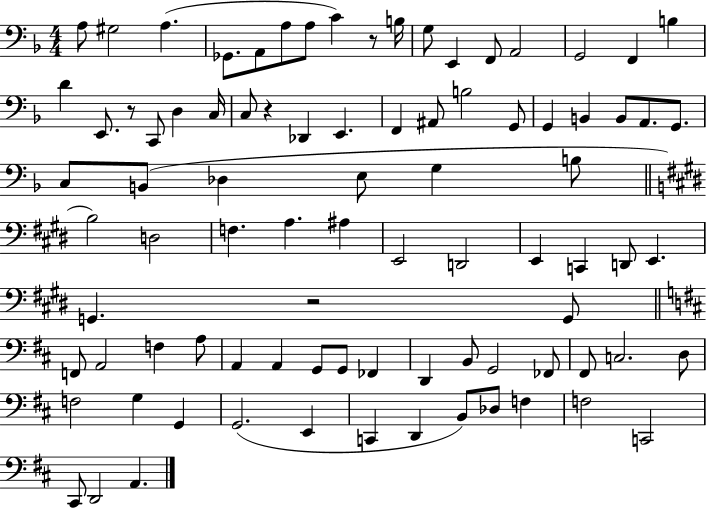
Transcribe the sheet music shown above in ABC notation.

X:1
T:
M:4/4
L:1/8
K:F clef=bass
A, ^G,4 (A,3 | _G,,3/2 A,, A, A, C2) z =B,/2 | G, E,,2 F,, A,,4 | G,,4 F,,2 =B,2 |
D2 E,,3/2 z C,, D,2 C,/2 | C, z2 _D,,2 E,,3 | F,,2 ^A,, =B,4 G,, | G,,2 =B,,2 =B,, A,,3/2 G,,3/2 |
C, (=B,, _D,2 E, G,2 =B, ||
K:E clef=bass
B,4) =D,4 | =F,3 A,3 ^A,2 | E,,4 =D,,4 | E,,2 =C,,2 =D,, E,,3 |
=G,,3 z4 =G,, ||
K:D clef=bass
=F,, A,,4 =F,2 A, | A,,2 A,,2 G,, G,, _F,,2 | D,,2 B,, G,,4 _F,, | F,, =C,6 D, |
=F,4 G,2 G,,2 | (G,,6 E,,2 | =C,,2 D,,2 B,,) _D, =F,2 | =F,4 =C,,4 |
C,, D,,4 A,,3 |]